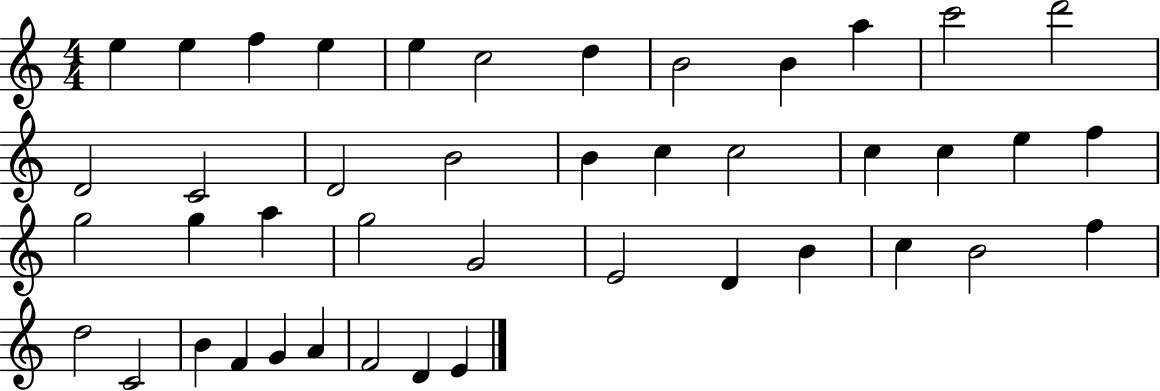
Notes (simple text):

E5/q E5/q F5/q E5/q E5/q C5/h D5/q B4/h B4/q A5/q C6/h D6/h D4/h C4/h D4/h B4/h B4/q C5/q C5/h C5/q C5/q E5/q F5/q G5/h G5/q A5/q G5/h G4/h E4/h D4/q B4/q C5/q B4/h F5/q D5/h C4/h B4/q F4/q G4/q A4/q F4/h D4/q E4/q